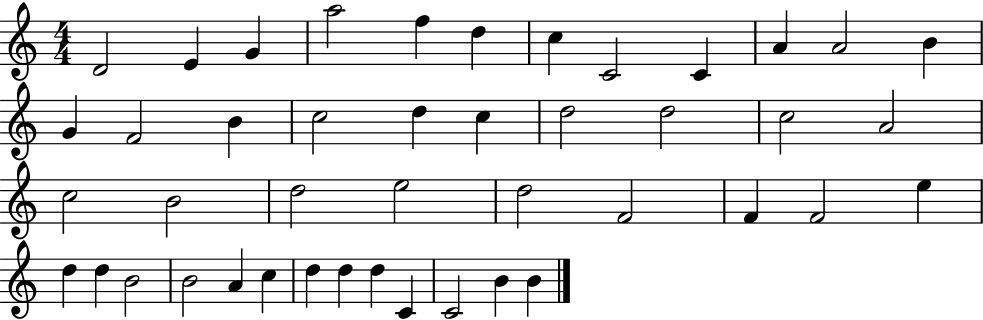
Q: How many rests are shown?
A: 0